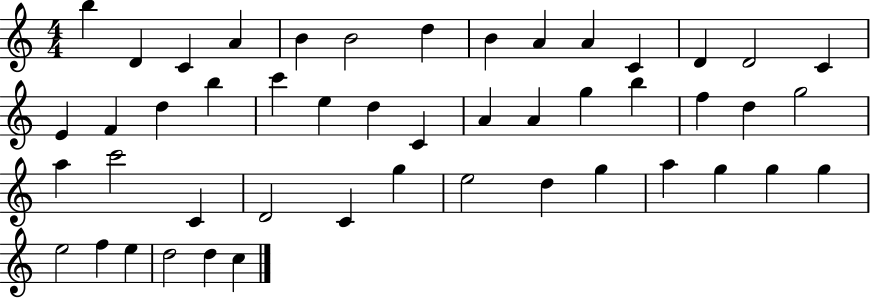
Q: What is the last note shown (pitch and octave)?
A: C5